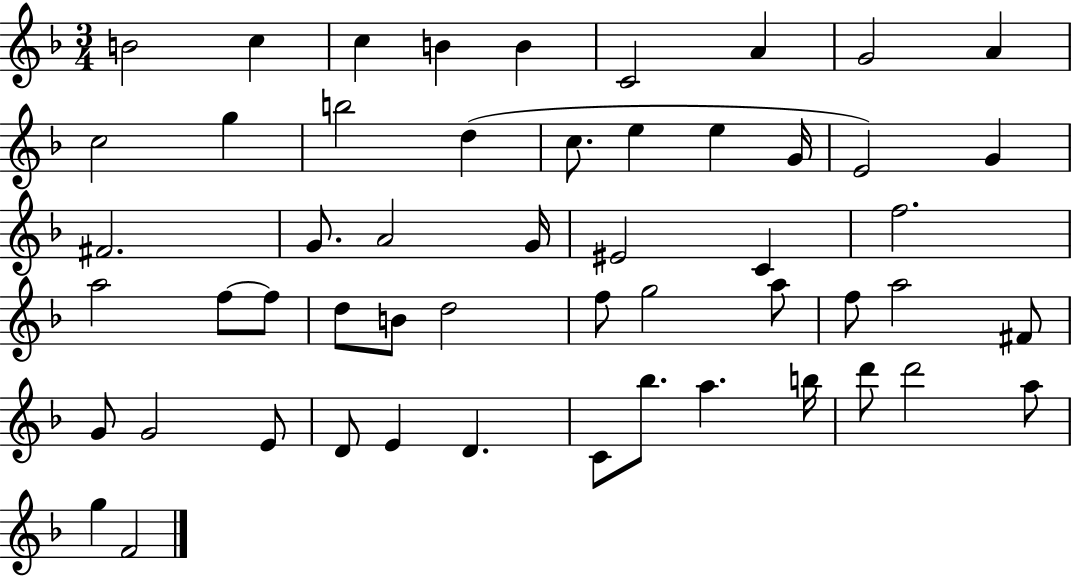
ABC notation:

X:1
T:
M:3/4
L:1/8
K:F
=B4 c2 | c2 =B2 =B2 | C4 A2 | G4 A2 |
c4 g2 | =b4 (d2 | c3/2 e2 e2 G/2 | E4) G2 |
^F6 | G3/2 A4 G/2 | ^E4 C2 | f6 |
a4 f- f | d =B d4 | f g4 a | f a4 ^F |
G G4 E | D E2 D3 | C b3/2 a3 =b/2 | d' d'4 a |
g2 F4 |]